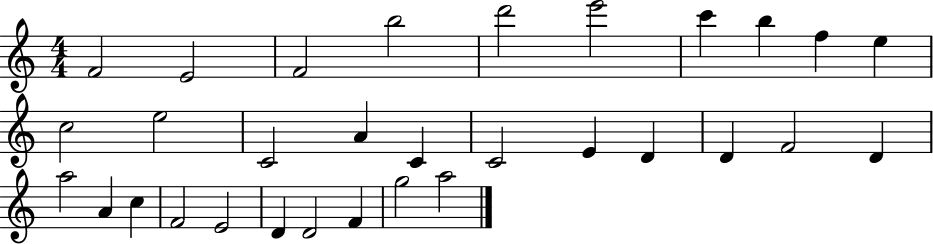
F4/h E4/h F4/h B5/h D6/h E6/h C6/q B5/q F5/q E5/q C5/h E5/h C4/h A4/q C4/q C4/h E4/q D4/q D4/q F4/h D4/q A5/h A4/q C5/q F4/h E4/h D4/q D4/h F4/q G5/h A5/h